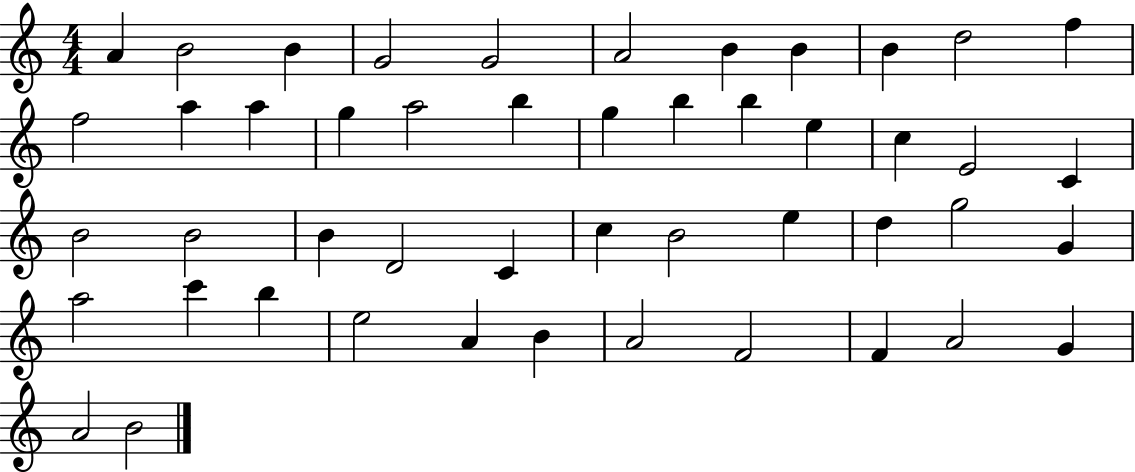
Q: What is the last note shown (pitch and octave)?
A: B4